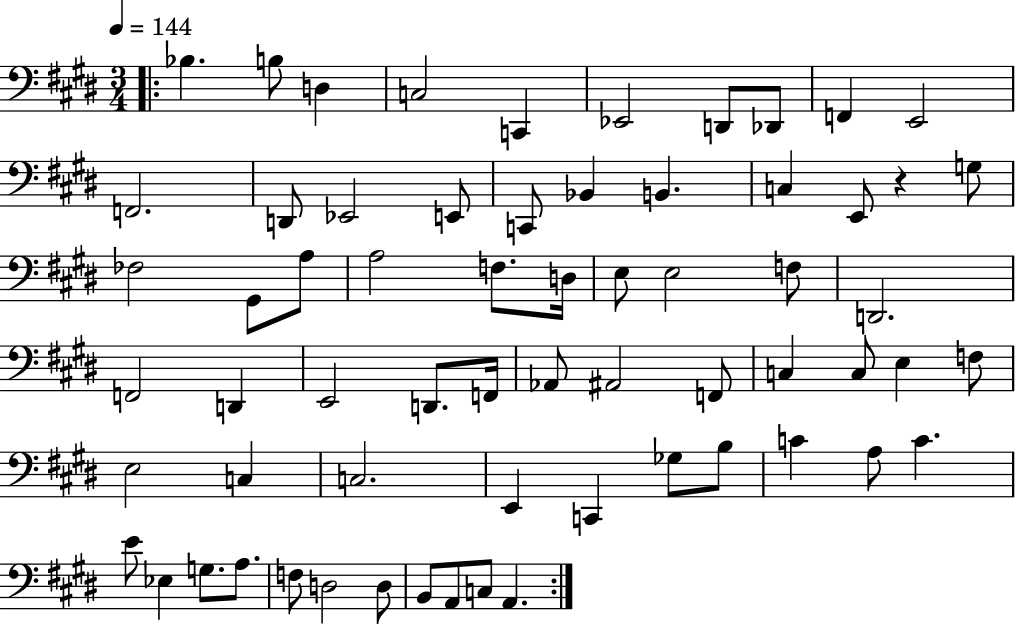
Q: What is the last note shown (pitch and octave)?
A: A2